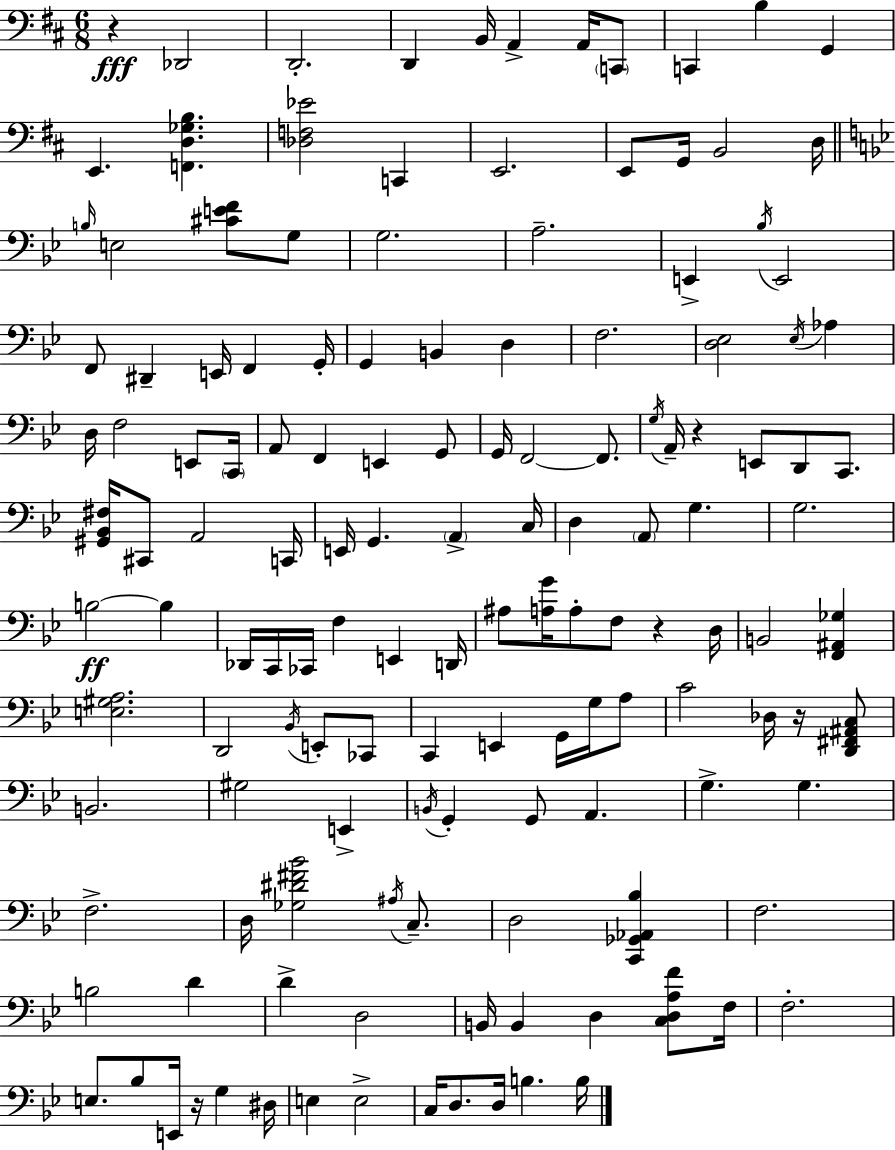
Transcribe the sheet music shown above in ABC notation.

X:1
T:
M:6/8
L:1/8
K:D clef=bass
!fff!z2 _D,,4 | .D,,6 | D,,2 B,,/2 !accent!A,,2 A,,/2 =C,, | =C,,2 B,2 G,,2 |
E,,3 [=F,,D,_G,B,]3 | [_D,=F,_E]4 =C,,2 | E,,6 | E,, G,,/2 B,,4 D,/2 ||
K:Bb clef=bass
{=B,/2} =E,4 [^C=EF] G, | G,6 | !tenuto!A,6 | !accent!=E,,2 {/B,/2} =E,,4 |
F,, !tenuto!^D,,2 =E,,/2 F,,2 .G,,/2 | G,,2 =B,,2 D,2 | F,6 | [D,E,]4 {/E,/2} _A,2 |
D,/2 F,4 =E,, C,,/2 | A,, F,,2 =E,,2 G,, | G,,/2 F,,4- F,,3/2 | {/G,/2} !tenuto!A,,/2 z2 =E,, D,, C,,3/2 |
[^G,,B,,^F,]/2 ^C,, A,,4 =C,,/2 | =E,,/2 G,,3 !accent!A,,2 C,/2 | D,2 A,, G,3 | G,6 |
!ff!=B,4- =B,2 | _D,,/2 C,,/2 _C,,/2 F,2 =E,,2 =D,,/2 | ^A, [=A,G]/2 .=A, F, z2 D,/2 | =B,,4 [F,,^A,,_G,]2 |
[=E,^G,A,]6 | D,,4 {/B,,/2} .=E,, _C,, | C,,2 =E,,2 G,,/2 G,/2 A, | C4 _D,/2 z/2 [=D,,^F,,^A,,C,] |
=B,,6 | ^G,4 !accent!=E,,2 | {/=B,,/2} .G,,2 G,, A,,3 | !accent!G,3 G,3 |
!accent!F,6 | D,/2 [_G,^D^FB]4 {/^A,/2} !tenuto!C,3/2 | D,4 [C,,_G,,_A,,B,]2 | F,6 |
=B,4 D2 | !accent!D2 D,4 | =B,,/2 =B,,2 D,2 [C,D,A,F] F,/2 | .F,6 |
=E,3/2 B, =E,,/2 z/2 G,2 ^D,/2 | =E,2 !accent!=E,4 | C,/2 D,3/2 D,/2 =B,3 =B,/2 |]